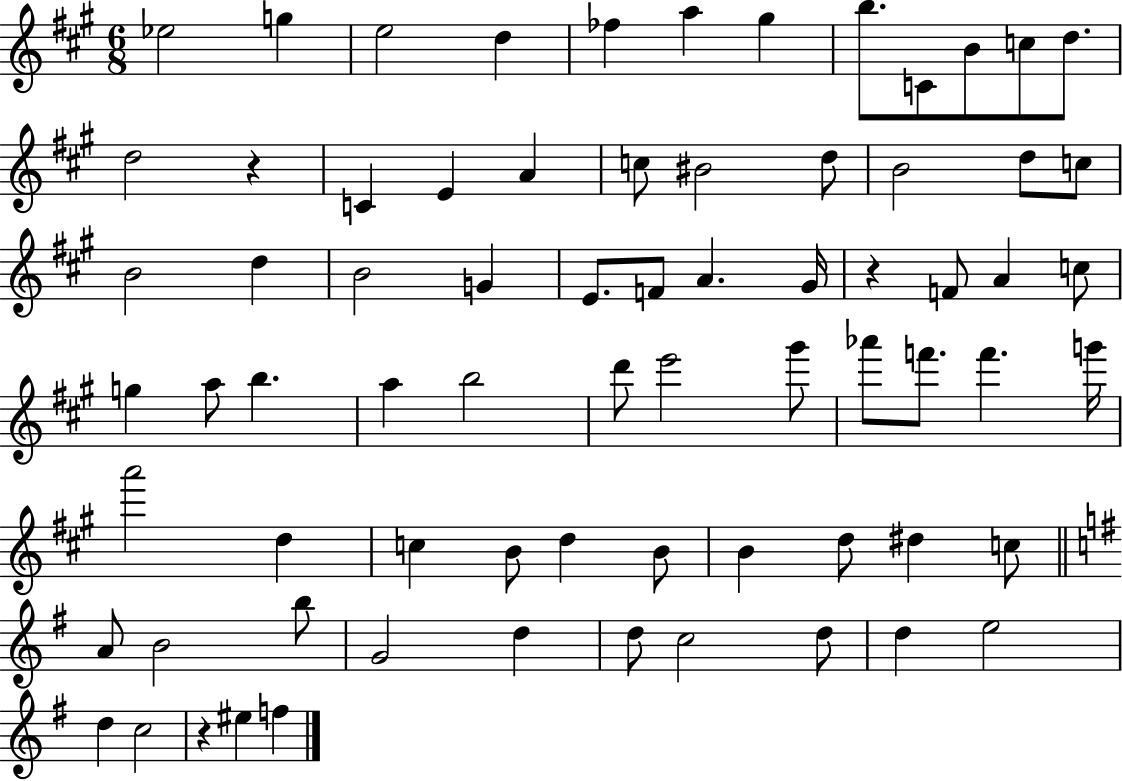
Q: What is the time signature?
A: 6/8